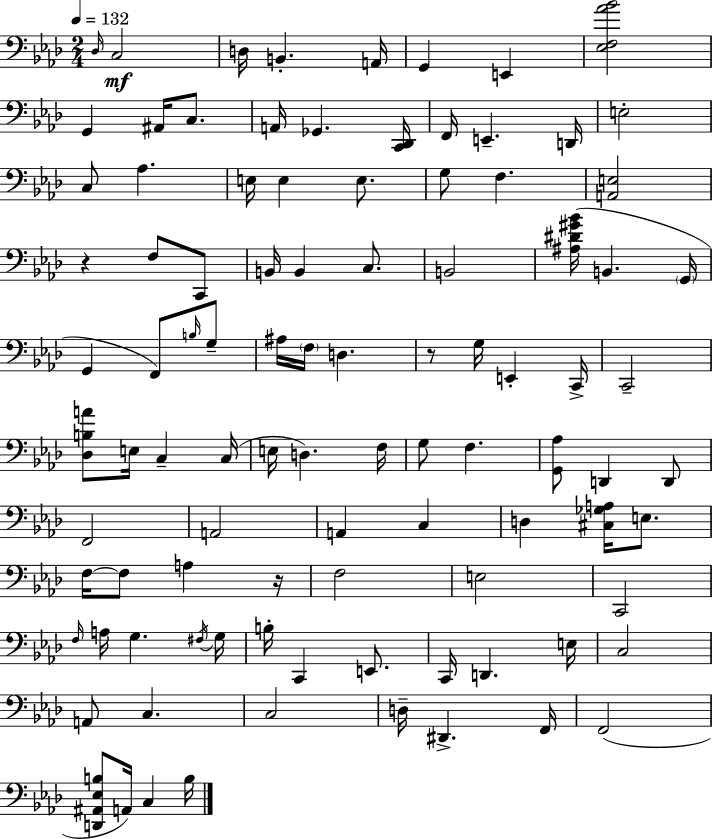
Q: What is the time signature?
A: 2/4